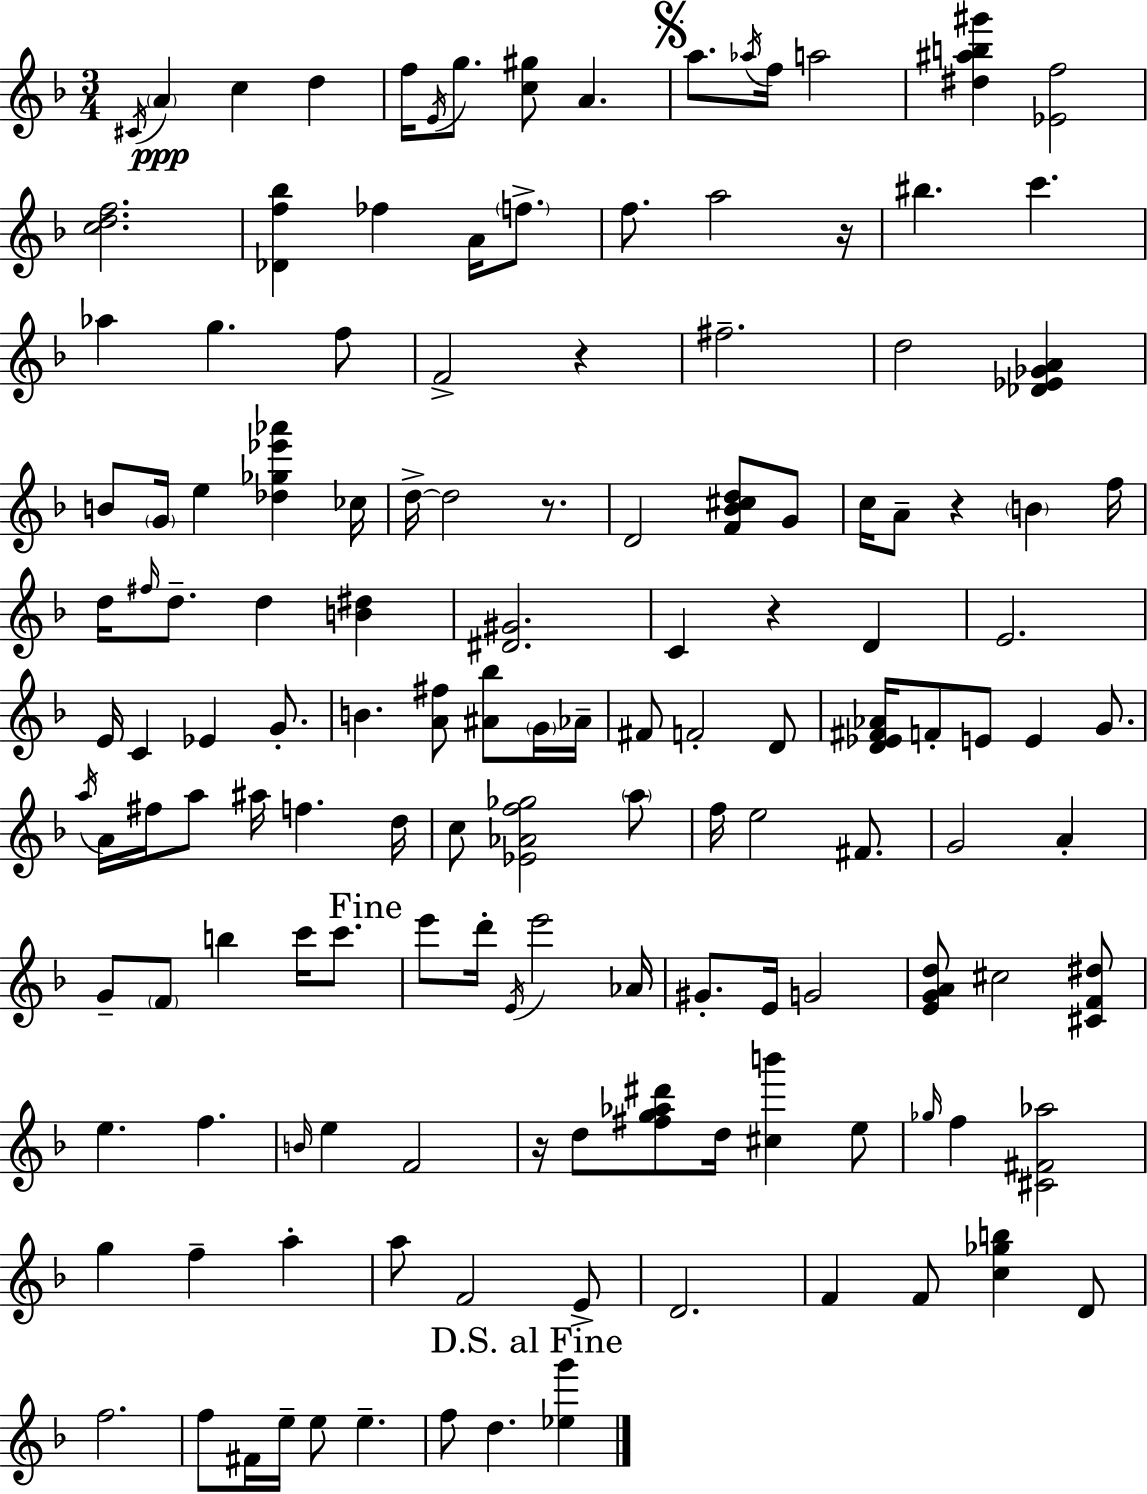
X:1
T:
M:3/4
L:1/8
K:F
{/^C/2} !ppp!A2 =c2 d2 | f/2 {/E/2} g3/2 [c^g] A3 !segno!| a3/2 {/_a/2} f/2 =a4 | [^d^a=b^g']2 [_Ef]4 |
[cdf]6 | [_Dfb]2 _f2 A/2 !accent!=f3/2 | f3/2 a4 z/2 | ^b3 c'3 |
_a2 g3 f | !accent!F4 z2 | !tenuto!^f6 | d4 [_D_E_GA]2 |
=B G/2 e2 [_d_g_e'_a']2 _c/2 | !accent!d/2- d4 z3/2 | D4 [FB^cd] G | c/2 !tenuto!A z2 =B2 f/2 |
d/2 {^f/2} !tenuto!d3/2 d2 [=B^d]2 | [^D^G]6 | C2 z2 D2 | E6 |
E/2 C2 _E2 .G3/2 | =B3 [A^f] [^A_b] G/2 !tenuto!_A/2 | ^F .=F4 D | [D_E^F_A]/2 .=F =E =E2 G3/2 |
{/a/2} A/2 ^f/2 a ^a/2 =f3 d/2 | c [_E_Af_g]4 =a | f/2 e4 ^F3/2 | G4 .A2 |
!tenuto!G F =b2 c'/2 c'3/2 "^Fine"| e' .d'/2 {/E/2} e'4 _A/2 | .^G3/2 E/2 =G4 | [EGAd] ^c4 [^CF^d] |
e3 f3 | {=B/2} e2 F4 | z/2 d [^fg_a^d'] =d/2 [^c=b']2 e | {_g/2} f2 [^C^F_a]4 |
g2 !tenuto!f2 .a2 | a F4 !accent!E | D6 | F2 F [c_g=b]2 D |
f6 | f ^F/2 !tenuto!e/2 e !tenuto!e3 | f d3 [_eg']2 "^D.S. al Fine"|]